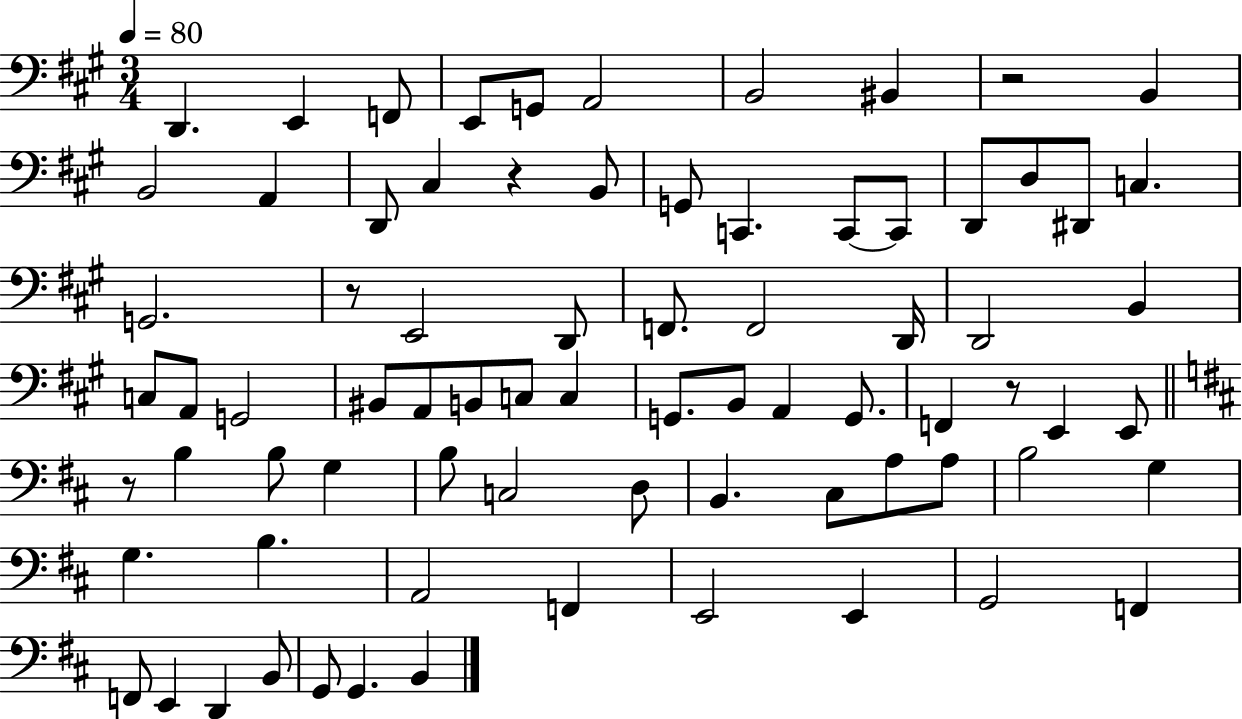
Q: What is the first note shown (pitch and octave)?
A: D2